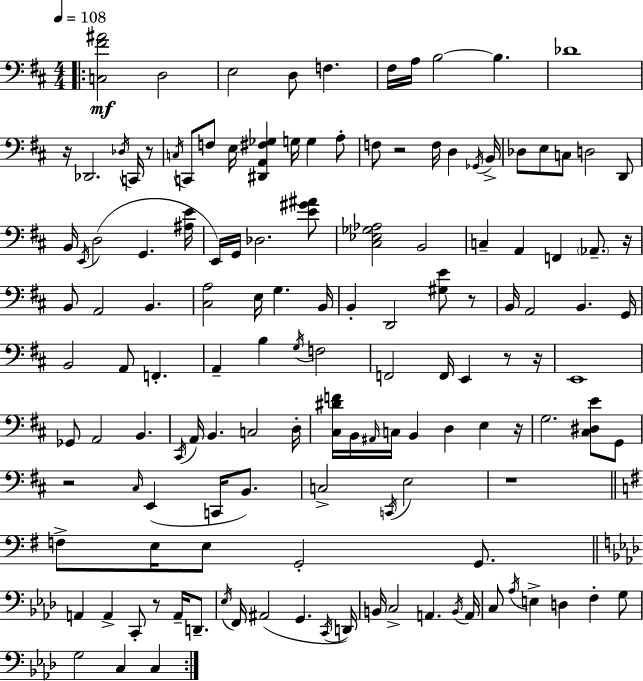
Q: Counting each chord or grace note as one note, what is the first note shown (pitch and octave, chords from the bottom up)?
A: [C3,F#4,A#4]